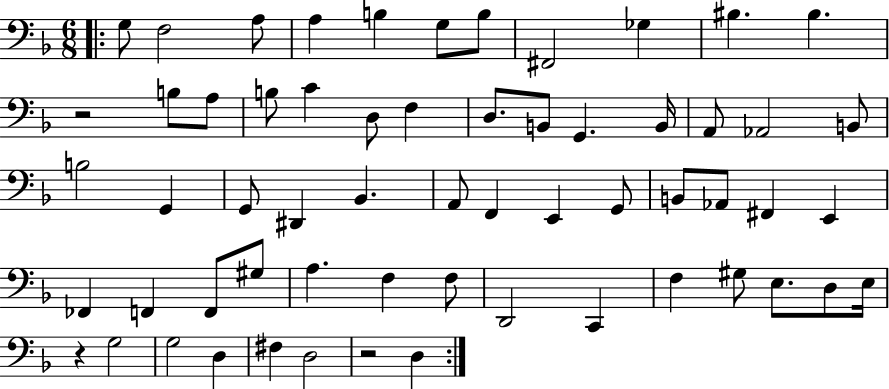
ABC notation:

X:1
T:
M:6/8
L:1/8
K:F clef=bass
|: G, F,4 A, | A,2 =B,2 G, =B, | ^F,,4 _G,2 | ^B,3 ^B,3 |
z4 =B, A, | =B, C2 D, F,2 | D,3/2 =B,, G,,3 =B,,/2 | A,, _A,,4 =B,, |
=B,4 G,,2 | G,, ^D,,2 B,,3 | A,, F,,2 E,,2 G,, | =B,, _A,, ^F,,2 E,,2 |
_F,,2 =F,,2 =F,, ^G, | A,3 F,2 F, | D,,4 C,,2 | F,2 ^G, E,3/2 D, E,/2 |
z2 G,4 | G,4 D,2 | ^F,2 D,4 | z4 D,2 :|